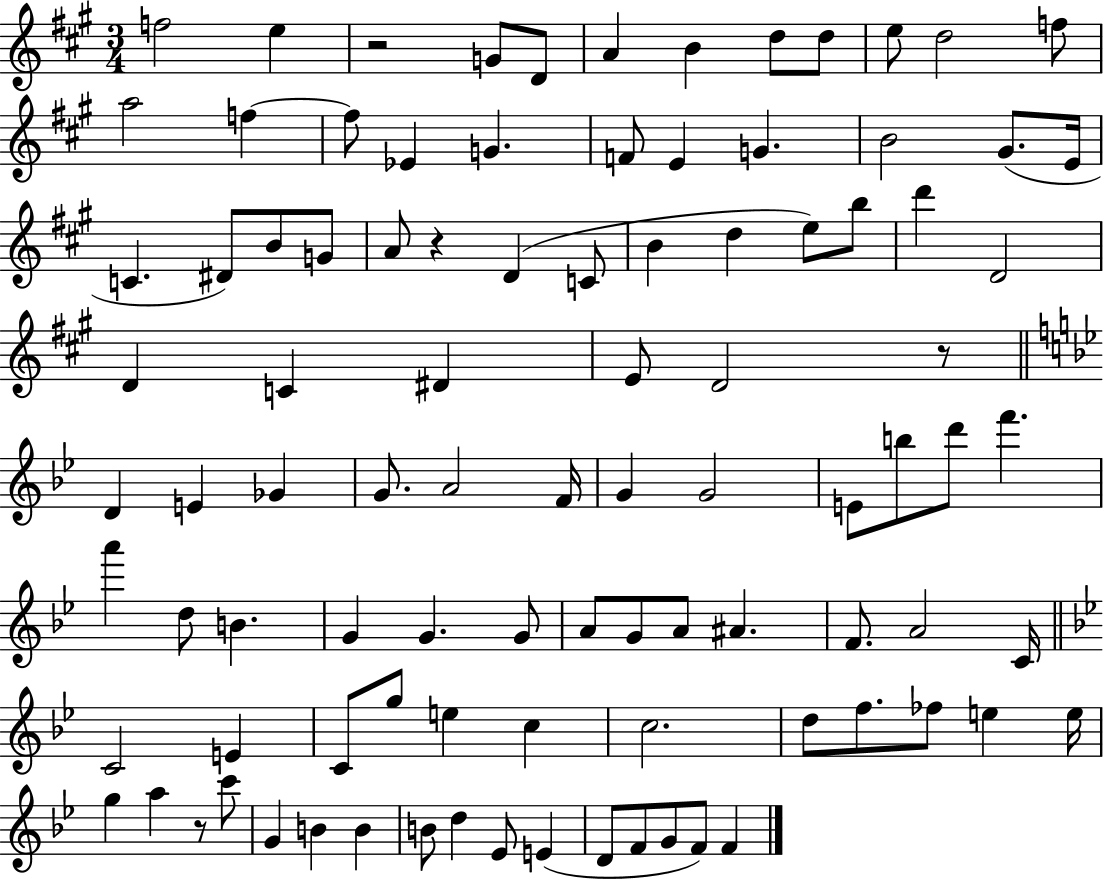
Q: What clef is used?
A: treble